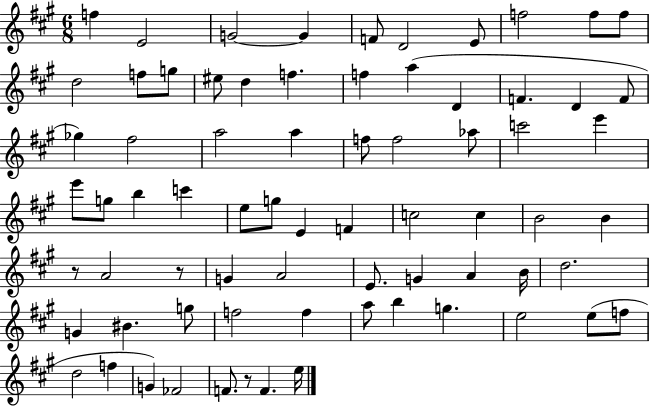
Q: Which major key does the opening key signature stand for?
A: A major